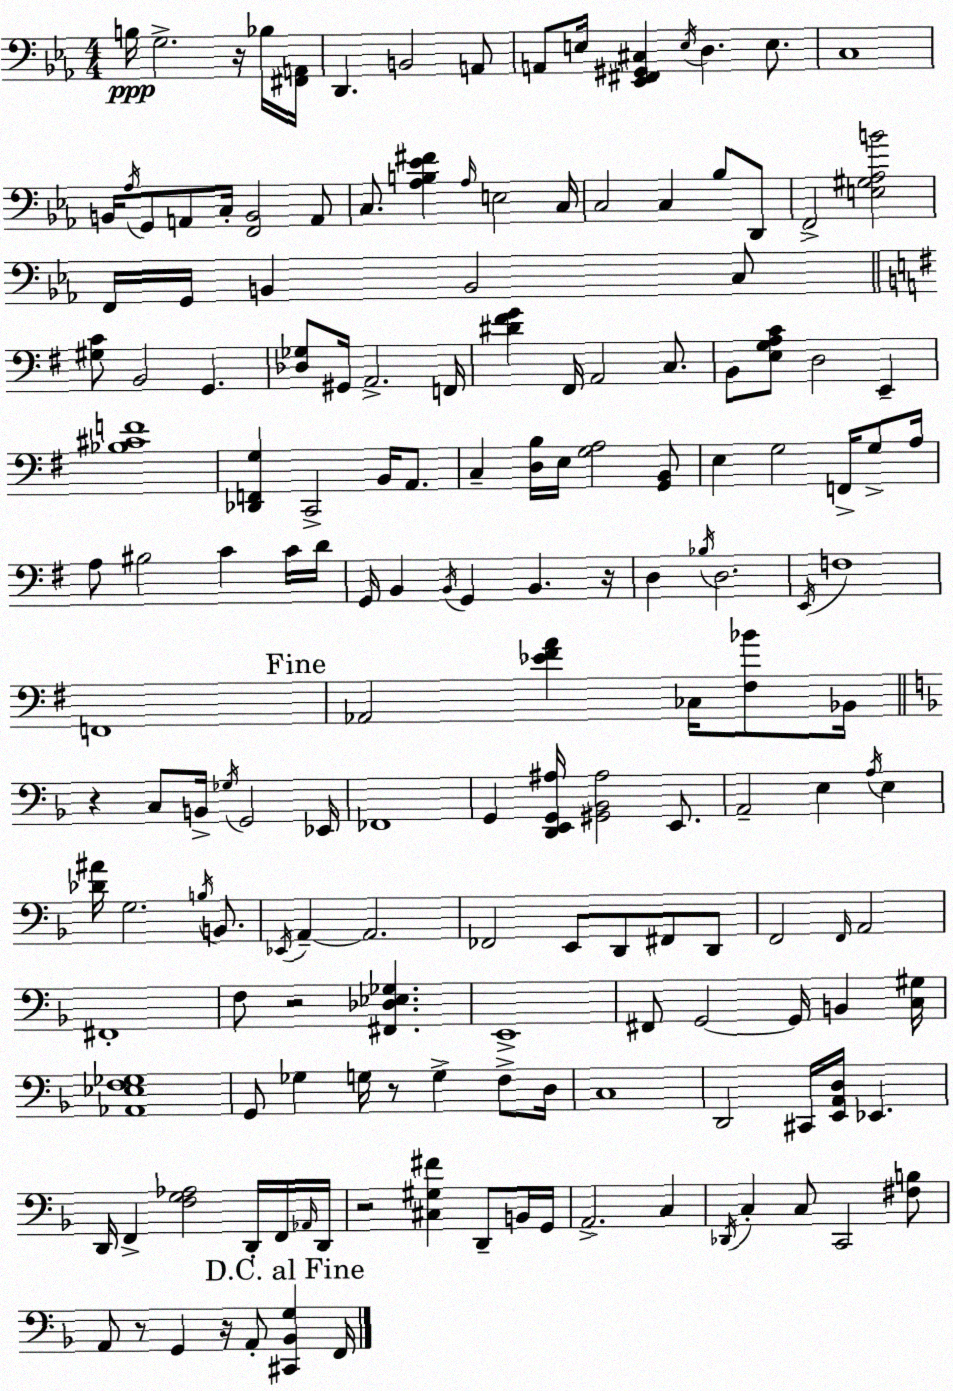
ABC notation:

X:1
T:
M:4/4
L:1/8
K:Cm clef=bass
!ppp!=B,/2 !accent!G,6 z/2 _B,/2 [^F,,=A,,]/2 | D,,3 =B,,4 =A,, | =A,, =E,/2 [_E,,^F,,^G,,^C,]2 {/=E,/2} D,3 =E,3/2 | C,8 |
=B,,/2 {/A,/2} G,, =A,, .C,/2 [F,,=B,,]4 =A,, | C,3/2 [A,=B,E^F]2 {A,/2} =E,4 C,/2 | C,4 C,2 B, D,, | !accent!F,,4 [=E,^G,A,=B]4 |
F,,/2 G,,/2 =B,,2 =B,,4 C, ||
K:G clef=bass
[^G,C] B,,4 =G,,3 | [_D,_G,] ^G,,/2 !accent!A,,6 =F,,/2 | [^DFG]2 F,,/2 A,,4 C,3/2 | B,, [E,G,A,C] D,4 !tenuto!E,,2 |
[_B,^C=F]8 | [_D,,=F,,G,]2 !accent!C,,4 B,,/2 A,,3/2 | !tenuto!C,2 [D,B,]/2 E,/2 [G,A,]4 [G,,B,,] | E,2 G,4 !accent!=F,,/2 !accent!G, A,/2 |
A, ^B,4 C2 C/2 D/2 | G,,/2 B,,2 {/B,,/2} G,,2 B,,3 z/2 | D,2 {/_B,/2} D,6 | {/E,,/2} =F,8 |
=F,,8 "^Fine"| _A,,4 [_EF=A]2 _C,/2 [F,_B] _B,,/2 ||
K:F clef=bass
z2 C, !accent!=B,,/2 {/_G,/2} =G,,4 _E,,/2 | _F,,8 | G,,2 [D,,E,,G,,^A,]/2 [^G,,B,,^A,]4 E,,3/2 | !tenuto!A,,4 E,2 {/A,/2} E,2 |
[_D^A]/2 G,6 {/=B,/2} =B,,3/2 | {/_E,,/2} !tenuto!A,,2- A,,6 | _F,,4 E,, D,, ^F,, D,, | F,,4 {F,,/2} A,,4 |
.^F,,8 | F, z4 [^F,,_D,_E,_G,]3 | !accent!E,,8 | ^F,, G,,4- G,,/2 =B,,2 [C,^G,]/2 |
[_A,,_E,F,_G,]8 | G,, _G,2 =G,/2 z !accent!=G,2 !accent!F, D,/2 | C,8 | D,,4 ^C,,/2 [E,,A,,D,]/2 _E,,3 |
D,,/2 !accent!F,,2 [F,G,_A,]4 .D,,/2 F,,/2 {_A,,/2} D,,/2 | z4 [^C,^G,^F]2 !tenuto!D,, =B,,/2 =G,,/2 | !accent!A,,6 C,2 | {/_D,,/2} .C,2 C, C,,4 [^F,=B,] |
A,, z G,,2 z/2 .A,, [^C,,B,,G,]2 F,,/2 "^D.C. al Fine"|]